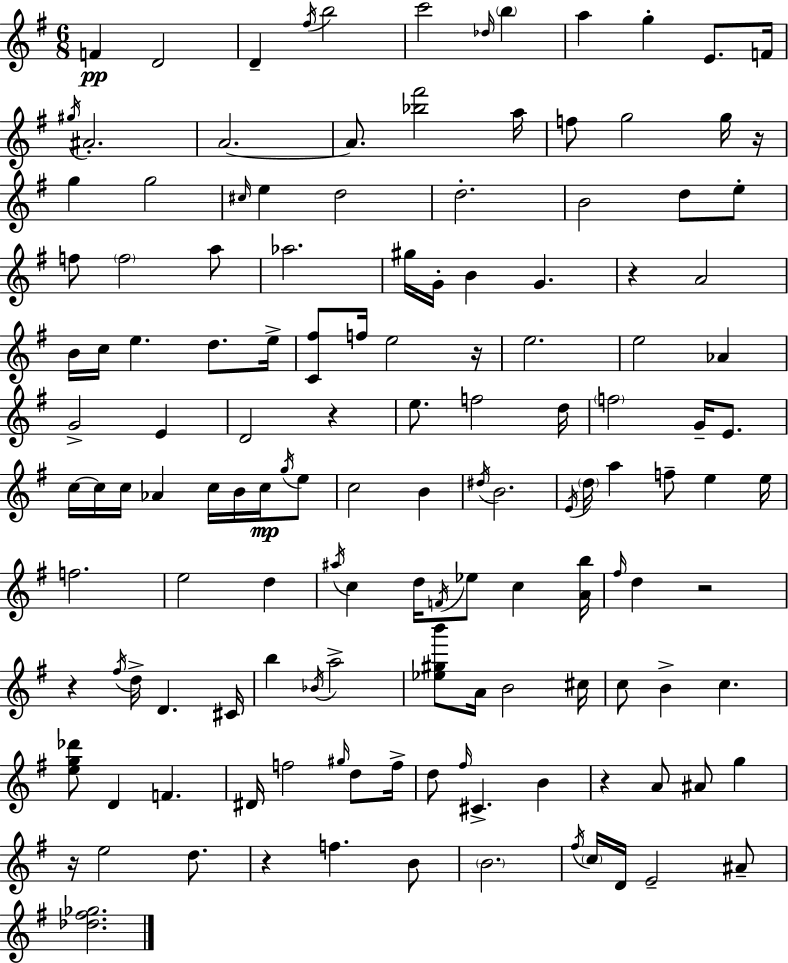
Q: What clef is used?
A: treble